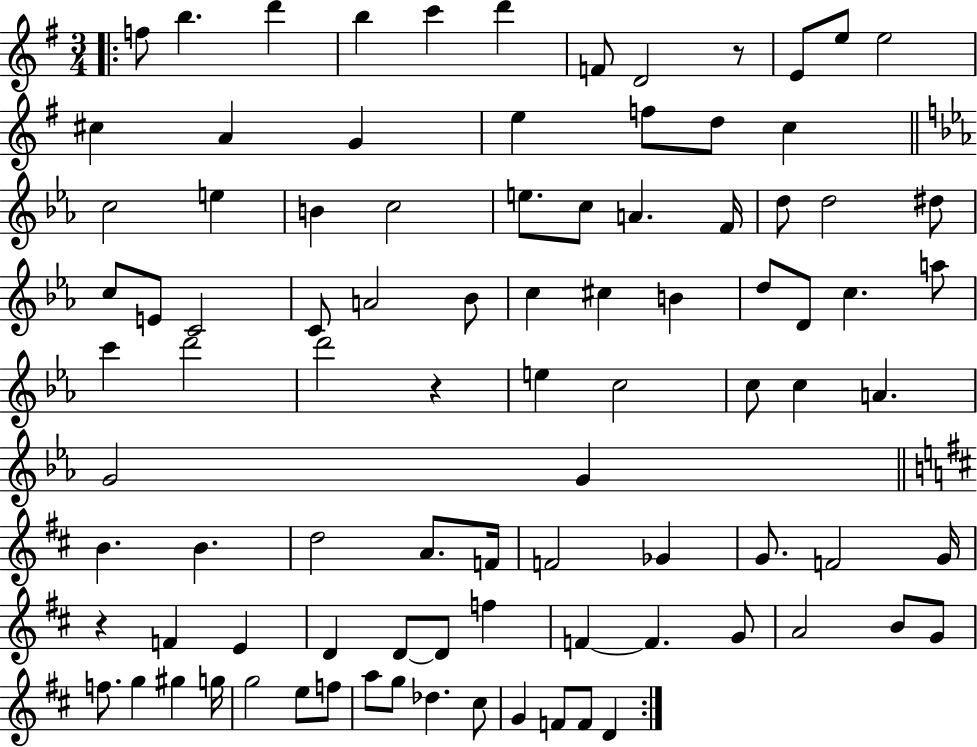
F5/e B5/q. D6/q B5/q C6/q D6/q F4/e D4/h R/e E4/e E5/e E5/h C#5/q A4/q G4/q E5/q F5/e D5/e C5/q C5/h E5/q B4/q C5/h E5/e. C5/e A4/q. F4/s D5/e D5/h D#5/e C5/e E4/e C4/h C4/e A4/h Bb4/e C5/q C#5/q B4/q D5/e D4/e C5/q. A5/e C6/q D6/h D6/h R/q E5/q C5/h C5/e C5/q A4/q. G4/h G4/q B4/q. B4/q. D5/h A4/e. F4/s F4/h Gb4/q G4/e. F4/h G4/s R/q F4/q E4/q D4/q D4/e D4/e F5/q F4/q F4/q. G4/e A4/h B4/e G4/e F5/e. G5/q G#5/q G5/s G5/h E5/e F5/e A5/e G5/e Db5/q. C#5/e G4/q F4/e F4/e D4/q